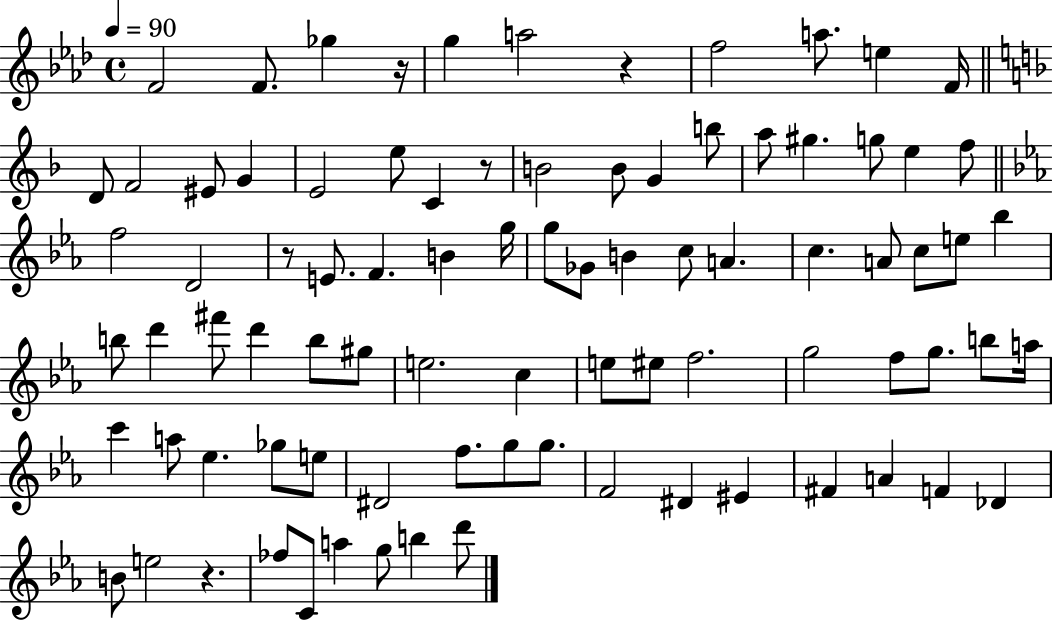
X:1
T:
M:C
L:1/8
Q:1/4=90
K:Ab
F4 F3/2 _g2 z/2 | g2 =a4 z2 | f4 =a3/2 =e2 F/2 ||
K:Dm
D F4 ^E G2 | E4 e C2 z | =B4 =B G2 =b | a ^g3 =g e2 f ||
K:Eb
f4 D4 | z =E3/2 F3 =B2 g/2 | g _G =B2 c =A3 | c3 =A c =e b2 |
=b d'2 ^f' d'2 =b ^g | =e6 c2 | =e ^e f6 | g4 f g3/2 =b =a/2 |
c'2 =a e3 _g =e | ^D4 f3/2 g g3/2 | F4 ^D2 ^E2 | ^F2 =A2 =F2 _D2 |
=B =e4 z3 | _f C =a2 g =b2 d' |]